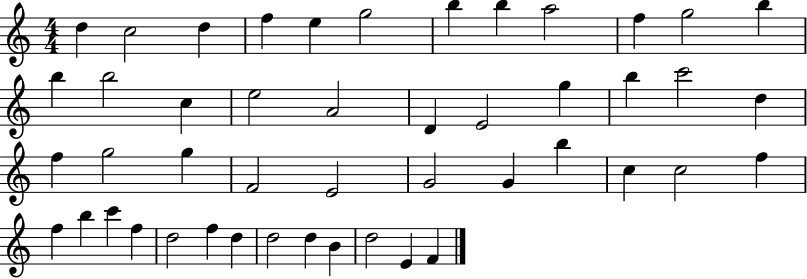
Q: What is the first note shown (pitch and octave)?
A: D5